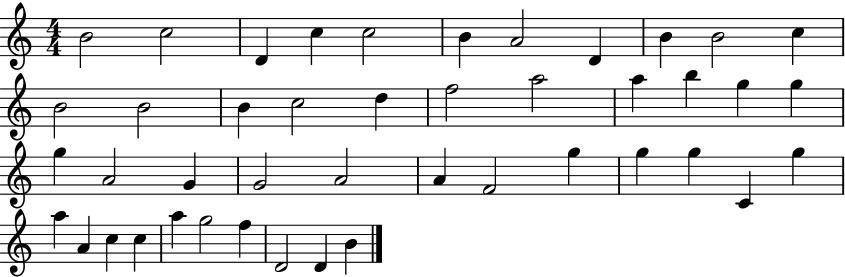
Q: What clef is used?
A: treble